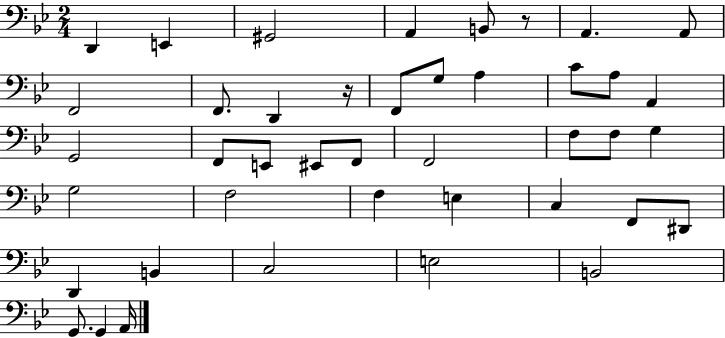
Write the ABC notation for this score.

X:1
T:
M:2/4
L:1/8
K:Bb clef=bass
D,,2 =E,,2 | ^G,,4 | A,,2 =B,, z | A,,3 A,, |
F,,4 | F,,3/2 D,,2 z/2 | F,, G, A,2 | C A, A,,2 |
G,,4 | F,, =E,, ^E,, F,, | F,,4 | F, F, G,2 |
G,4 | F,4 | F,2 =E,2 | C,2 F,, ^D,, |
D,,2 =B,,2 | C,4 | =E,4 | =B,,4 |
G,,3/2 G,,2 A,,/2 |]